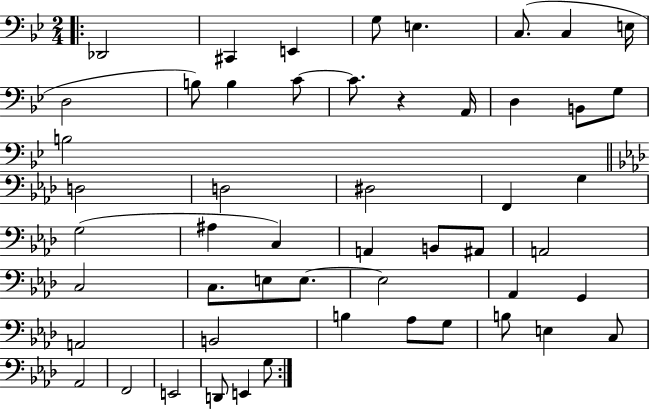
X:1
T:
M:2/4
L:1/8
K:Bb clef=bass
|: _D,,4 | ^C,,2 =E,,2 | G, =E,3 | (C,3/2 C,2 =E,/2 |
D,4 | =B,) =B,2 C- | C3/2 z2 A,,/2 | D,2 =B,, G, |
=B,4 ||
K:Fm clef=bass
=D,4 | =D,4 | ^D,4 | F,,2 G,2 |
(G,4 | ^A,2 C,2) | =A,,2 =B,, ^A,, | =A,,4 |
C,4 | C,3/2 =E, =E,3/2- | =E,4 | A,,2 G,,2 |
=A,,4 | =B,,4 | =B,2 A, G, | =B, =E,2 C, |
A,,4 | F,,4 | =E,,4 | =D,, =E,,2 G, :|